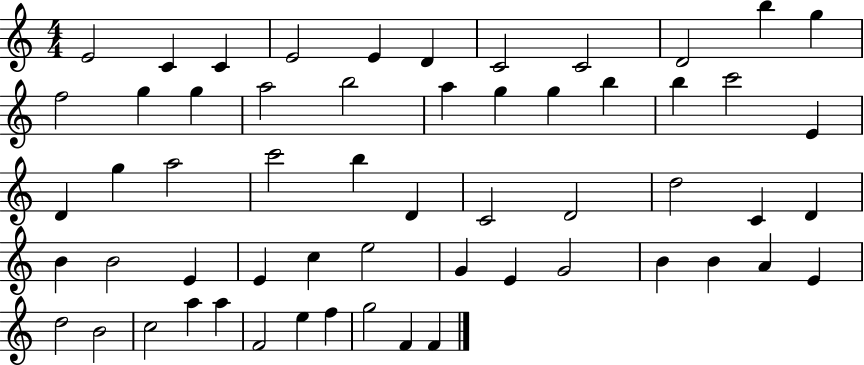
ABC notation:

X:1
T:
M:4/4
L:1/8
K:C
E4 C2 C2 | E4 E2 D2 | C4 C4 | D4 b2 g2 |
f4 g2 g2 | a4 b4 | a2 g2 g2 b2 | b2 c'4 E2 |
D2 g2 a4 | c'4 b2 D2 | C4 D4 | d4 C2 D2 |
B2 B4 E2 | E2 c2 e4 | G2 E2 G4 | B2 B2 A2 E2 |
d4 B4 | c4 a2 a2 | F4 e2 f2 | g4 F2 F2 |]